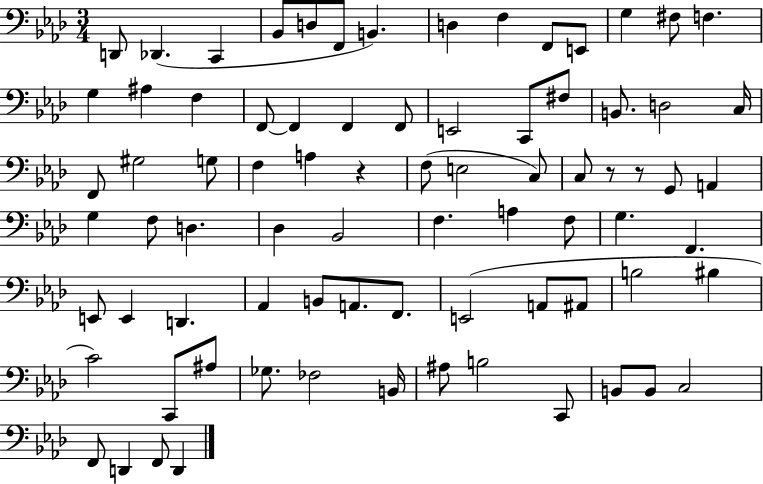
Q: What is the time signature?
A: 3/4